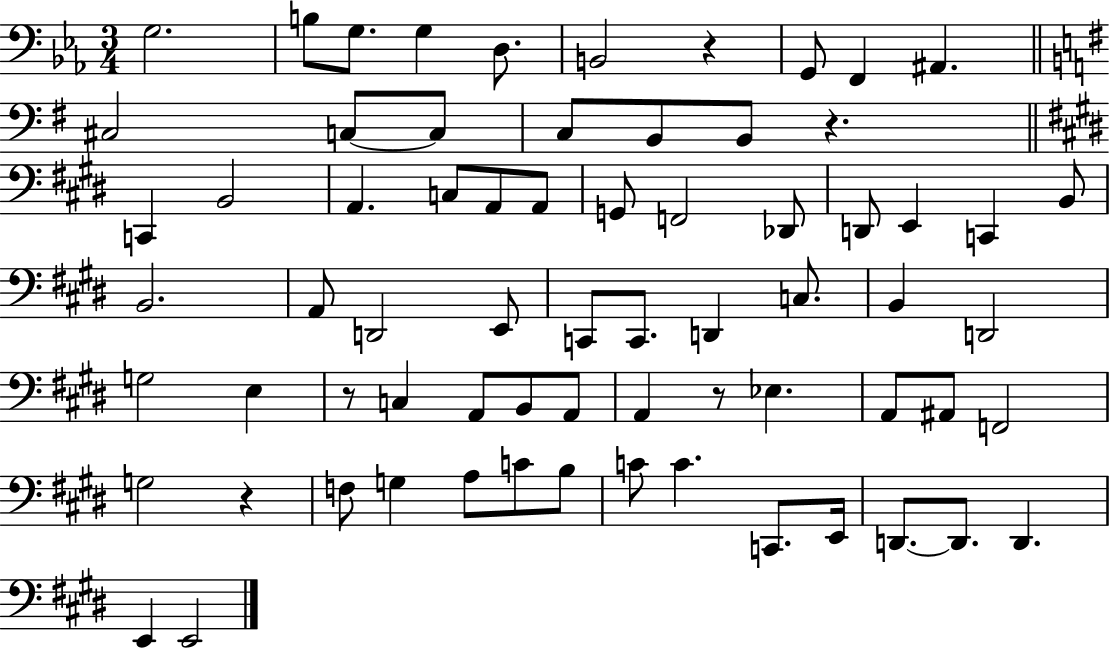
{
  \clef bass
  \numericTimeSignature
  \time 3/4
  \key ees \major
  g2. | b8 g8. g4 d8. | b,2 r4 | g,8 f,4 ais,4. | \break \bar "||" \break \key e \minor cis2 c8~ c8 | c8 b,8 b,8 r4. | \bar "||" \break \key e \major c,4 b,2 | a,4. c8 a,8 a,8 | g,8 f,2 des,8 | d,8 e,4 c,4 b,8 | \break b,2. | a,8 d,2 e,8 | c,8 c,8. d,4 c8. | b,4 d,2 | \break g2 e4 | r8 c4 a,8 b,8 a,8 | a,4 r8 ees4. | a,8 ais,8 f,2 | \break g2 r4 | f8 g4 a8 c'8 b8 | c'8 c'4. c,8. e,16 | d,8.~ d,8. d,4. | \break e,4 e,2 | \bar "|."
}